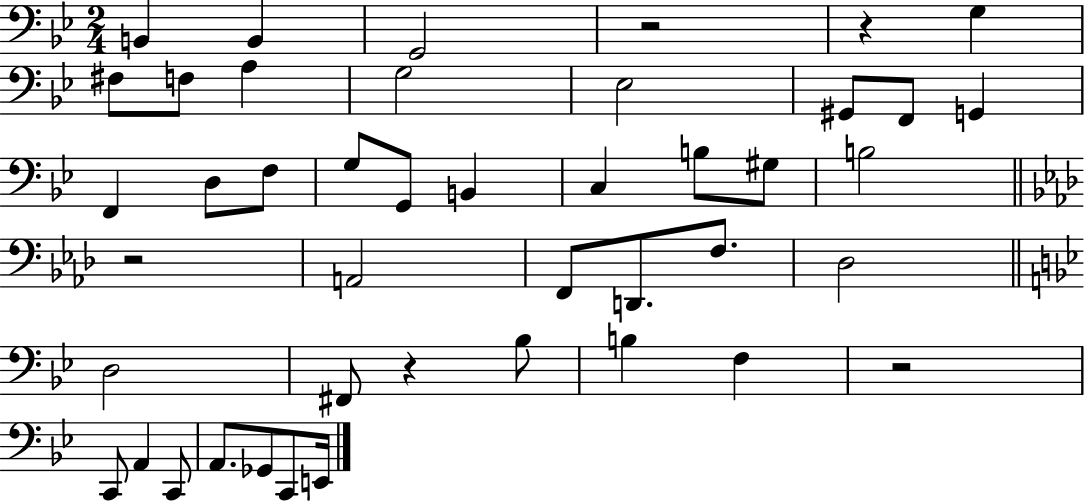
B2/q B2/q G2/h R/h R/q G3/q F#3/e F3/e A3/q G3/h Eb3/h G#2/e F2/e G2/q F2/q D3/e F3/e G3/e G2/e B2/q C3/q B3/e G#3/e B3/h R/h A2/h F2/e D2/e. F3/e. Db3/h D3/h F#2/e R/q Bb3/e B3/q F3/q R/h C2/e A2/q C2/e A2/e. Gb2/e C2/e E2/s